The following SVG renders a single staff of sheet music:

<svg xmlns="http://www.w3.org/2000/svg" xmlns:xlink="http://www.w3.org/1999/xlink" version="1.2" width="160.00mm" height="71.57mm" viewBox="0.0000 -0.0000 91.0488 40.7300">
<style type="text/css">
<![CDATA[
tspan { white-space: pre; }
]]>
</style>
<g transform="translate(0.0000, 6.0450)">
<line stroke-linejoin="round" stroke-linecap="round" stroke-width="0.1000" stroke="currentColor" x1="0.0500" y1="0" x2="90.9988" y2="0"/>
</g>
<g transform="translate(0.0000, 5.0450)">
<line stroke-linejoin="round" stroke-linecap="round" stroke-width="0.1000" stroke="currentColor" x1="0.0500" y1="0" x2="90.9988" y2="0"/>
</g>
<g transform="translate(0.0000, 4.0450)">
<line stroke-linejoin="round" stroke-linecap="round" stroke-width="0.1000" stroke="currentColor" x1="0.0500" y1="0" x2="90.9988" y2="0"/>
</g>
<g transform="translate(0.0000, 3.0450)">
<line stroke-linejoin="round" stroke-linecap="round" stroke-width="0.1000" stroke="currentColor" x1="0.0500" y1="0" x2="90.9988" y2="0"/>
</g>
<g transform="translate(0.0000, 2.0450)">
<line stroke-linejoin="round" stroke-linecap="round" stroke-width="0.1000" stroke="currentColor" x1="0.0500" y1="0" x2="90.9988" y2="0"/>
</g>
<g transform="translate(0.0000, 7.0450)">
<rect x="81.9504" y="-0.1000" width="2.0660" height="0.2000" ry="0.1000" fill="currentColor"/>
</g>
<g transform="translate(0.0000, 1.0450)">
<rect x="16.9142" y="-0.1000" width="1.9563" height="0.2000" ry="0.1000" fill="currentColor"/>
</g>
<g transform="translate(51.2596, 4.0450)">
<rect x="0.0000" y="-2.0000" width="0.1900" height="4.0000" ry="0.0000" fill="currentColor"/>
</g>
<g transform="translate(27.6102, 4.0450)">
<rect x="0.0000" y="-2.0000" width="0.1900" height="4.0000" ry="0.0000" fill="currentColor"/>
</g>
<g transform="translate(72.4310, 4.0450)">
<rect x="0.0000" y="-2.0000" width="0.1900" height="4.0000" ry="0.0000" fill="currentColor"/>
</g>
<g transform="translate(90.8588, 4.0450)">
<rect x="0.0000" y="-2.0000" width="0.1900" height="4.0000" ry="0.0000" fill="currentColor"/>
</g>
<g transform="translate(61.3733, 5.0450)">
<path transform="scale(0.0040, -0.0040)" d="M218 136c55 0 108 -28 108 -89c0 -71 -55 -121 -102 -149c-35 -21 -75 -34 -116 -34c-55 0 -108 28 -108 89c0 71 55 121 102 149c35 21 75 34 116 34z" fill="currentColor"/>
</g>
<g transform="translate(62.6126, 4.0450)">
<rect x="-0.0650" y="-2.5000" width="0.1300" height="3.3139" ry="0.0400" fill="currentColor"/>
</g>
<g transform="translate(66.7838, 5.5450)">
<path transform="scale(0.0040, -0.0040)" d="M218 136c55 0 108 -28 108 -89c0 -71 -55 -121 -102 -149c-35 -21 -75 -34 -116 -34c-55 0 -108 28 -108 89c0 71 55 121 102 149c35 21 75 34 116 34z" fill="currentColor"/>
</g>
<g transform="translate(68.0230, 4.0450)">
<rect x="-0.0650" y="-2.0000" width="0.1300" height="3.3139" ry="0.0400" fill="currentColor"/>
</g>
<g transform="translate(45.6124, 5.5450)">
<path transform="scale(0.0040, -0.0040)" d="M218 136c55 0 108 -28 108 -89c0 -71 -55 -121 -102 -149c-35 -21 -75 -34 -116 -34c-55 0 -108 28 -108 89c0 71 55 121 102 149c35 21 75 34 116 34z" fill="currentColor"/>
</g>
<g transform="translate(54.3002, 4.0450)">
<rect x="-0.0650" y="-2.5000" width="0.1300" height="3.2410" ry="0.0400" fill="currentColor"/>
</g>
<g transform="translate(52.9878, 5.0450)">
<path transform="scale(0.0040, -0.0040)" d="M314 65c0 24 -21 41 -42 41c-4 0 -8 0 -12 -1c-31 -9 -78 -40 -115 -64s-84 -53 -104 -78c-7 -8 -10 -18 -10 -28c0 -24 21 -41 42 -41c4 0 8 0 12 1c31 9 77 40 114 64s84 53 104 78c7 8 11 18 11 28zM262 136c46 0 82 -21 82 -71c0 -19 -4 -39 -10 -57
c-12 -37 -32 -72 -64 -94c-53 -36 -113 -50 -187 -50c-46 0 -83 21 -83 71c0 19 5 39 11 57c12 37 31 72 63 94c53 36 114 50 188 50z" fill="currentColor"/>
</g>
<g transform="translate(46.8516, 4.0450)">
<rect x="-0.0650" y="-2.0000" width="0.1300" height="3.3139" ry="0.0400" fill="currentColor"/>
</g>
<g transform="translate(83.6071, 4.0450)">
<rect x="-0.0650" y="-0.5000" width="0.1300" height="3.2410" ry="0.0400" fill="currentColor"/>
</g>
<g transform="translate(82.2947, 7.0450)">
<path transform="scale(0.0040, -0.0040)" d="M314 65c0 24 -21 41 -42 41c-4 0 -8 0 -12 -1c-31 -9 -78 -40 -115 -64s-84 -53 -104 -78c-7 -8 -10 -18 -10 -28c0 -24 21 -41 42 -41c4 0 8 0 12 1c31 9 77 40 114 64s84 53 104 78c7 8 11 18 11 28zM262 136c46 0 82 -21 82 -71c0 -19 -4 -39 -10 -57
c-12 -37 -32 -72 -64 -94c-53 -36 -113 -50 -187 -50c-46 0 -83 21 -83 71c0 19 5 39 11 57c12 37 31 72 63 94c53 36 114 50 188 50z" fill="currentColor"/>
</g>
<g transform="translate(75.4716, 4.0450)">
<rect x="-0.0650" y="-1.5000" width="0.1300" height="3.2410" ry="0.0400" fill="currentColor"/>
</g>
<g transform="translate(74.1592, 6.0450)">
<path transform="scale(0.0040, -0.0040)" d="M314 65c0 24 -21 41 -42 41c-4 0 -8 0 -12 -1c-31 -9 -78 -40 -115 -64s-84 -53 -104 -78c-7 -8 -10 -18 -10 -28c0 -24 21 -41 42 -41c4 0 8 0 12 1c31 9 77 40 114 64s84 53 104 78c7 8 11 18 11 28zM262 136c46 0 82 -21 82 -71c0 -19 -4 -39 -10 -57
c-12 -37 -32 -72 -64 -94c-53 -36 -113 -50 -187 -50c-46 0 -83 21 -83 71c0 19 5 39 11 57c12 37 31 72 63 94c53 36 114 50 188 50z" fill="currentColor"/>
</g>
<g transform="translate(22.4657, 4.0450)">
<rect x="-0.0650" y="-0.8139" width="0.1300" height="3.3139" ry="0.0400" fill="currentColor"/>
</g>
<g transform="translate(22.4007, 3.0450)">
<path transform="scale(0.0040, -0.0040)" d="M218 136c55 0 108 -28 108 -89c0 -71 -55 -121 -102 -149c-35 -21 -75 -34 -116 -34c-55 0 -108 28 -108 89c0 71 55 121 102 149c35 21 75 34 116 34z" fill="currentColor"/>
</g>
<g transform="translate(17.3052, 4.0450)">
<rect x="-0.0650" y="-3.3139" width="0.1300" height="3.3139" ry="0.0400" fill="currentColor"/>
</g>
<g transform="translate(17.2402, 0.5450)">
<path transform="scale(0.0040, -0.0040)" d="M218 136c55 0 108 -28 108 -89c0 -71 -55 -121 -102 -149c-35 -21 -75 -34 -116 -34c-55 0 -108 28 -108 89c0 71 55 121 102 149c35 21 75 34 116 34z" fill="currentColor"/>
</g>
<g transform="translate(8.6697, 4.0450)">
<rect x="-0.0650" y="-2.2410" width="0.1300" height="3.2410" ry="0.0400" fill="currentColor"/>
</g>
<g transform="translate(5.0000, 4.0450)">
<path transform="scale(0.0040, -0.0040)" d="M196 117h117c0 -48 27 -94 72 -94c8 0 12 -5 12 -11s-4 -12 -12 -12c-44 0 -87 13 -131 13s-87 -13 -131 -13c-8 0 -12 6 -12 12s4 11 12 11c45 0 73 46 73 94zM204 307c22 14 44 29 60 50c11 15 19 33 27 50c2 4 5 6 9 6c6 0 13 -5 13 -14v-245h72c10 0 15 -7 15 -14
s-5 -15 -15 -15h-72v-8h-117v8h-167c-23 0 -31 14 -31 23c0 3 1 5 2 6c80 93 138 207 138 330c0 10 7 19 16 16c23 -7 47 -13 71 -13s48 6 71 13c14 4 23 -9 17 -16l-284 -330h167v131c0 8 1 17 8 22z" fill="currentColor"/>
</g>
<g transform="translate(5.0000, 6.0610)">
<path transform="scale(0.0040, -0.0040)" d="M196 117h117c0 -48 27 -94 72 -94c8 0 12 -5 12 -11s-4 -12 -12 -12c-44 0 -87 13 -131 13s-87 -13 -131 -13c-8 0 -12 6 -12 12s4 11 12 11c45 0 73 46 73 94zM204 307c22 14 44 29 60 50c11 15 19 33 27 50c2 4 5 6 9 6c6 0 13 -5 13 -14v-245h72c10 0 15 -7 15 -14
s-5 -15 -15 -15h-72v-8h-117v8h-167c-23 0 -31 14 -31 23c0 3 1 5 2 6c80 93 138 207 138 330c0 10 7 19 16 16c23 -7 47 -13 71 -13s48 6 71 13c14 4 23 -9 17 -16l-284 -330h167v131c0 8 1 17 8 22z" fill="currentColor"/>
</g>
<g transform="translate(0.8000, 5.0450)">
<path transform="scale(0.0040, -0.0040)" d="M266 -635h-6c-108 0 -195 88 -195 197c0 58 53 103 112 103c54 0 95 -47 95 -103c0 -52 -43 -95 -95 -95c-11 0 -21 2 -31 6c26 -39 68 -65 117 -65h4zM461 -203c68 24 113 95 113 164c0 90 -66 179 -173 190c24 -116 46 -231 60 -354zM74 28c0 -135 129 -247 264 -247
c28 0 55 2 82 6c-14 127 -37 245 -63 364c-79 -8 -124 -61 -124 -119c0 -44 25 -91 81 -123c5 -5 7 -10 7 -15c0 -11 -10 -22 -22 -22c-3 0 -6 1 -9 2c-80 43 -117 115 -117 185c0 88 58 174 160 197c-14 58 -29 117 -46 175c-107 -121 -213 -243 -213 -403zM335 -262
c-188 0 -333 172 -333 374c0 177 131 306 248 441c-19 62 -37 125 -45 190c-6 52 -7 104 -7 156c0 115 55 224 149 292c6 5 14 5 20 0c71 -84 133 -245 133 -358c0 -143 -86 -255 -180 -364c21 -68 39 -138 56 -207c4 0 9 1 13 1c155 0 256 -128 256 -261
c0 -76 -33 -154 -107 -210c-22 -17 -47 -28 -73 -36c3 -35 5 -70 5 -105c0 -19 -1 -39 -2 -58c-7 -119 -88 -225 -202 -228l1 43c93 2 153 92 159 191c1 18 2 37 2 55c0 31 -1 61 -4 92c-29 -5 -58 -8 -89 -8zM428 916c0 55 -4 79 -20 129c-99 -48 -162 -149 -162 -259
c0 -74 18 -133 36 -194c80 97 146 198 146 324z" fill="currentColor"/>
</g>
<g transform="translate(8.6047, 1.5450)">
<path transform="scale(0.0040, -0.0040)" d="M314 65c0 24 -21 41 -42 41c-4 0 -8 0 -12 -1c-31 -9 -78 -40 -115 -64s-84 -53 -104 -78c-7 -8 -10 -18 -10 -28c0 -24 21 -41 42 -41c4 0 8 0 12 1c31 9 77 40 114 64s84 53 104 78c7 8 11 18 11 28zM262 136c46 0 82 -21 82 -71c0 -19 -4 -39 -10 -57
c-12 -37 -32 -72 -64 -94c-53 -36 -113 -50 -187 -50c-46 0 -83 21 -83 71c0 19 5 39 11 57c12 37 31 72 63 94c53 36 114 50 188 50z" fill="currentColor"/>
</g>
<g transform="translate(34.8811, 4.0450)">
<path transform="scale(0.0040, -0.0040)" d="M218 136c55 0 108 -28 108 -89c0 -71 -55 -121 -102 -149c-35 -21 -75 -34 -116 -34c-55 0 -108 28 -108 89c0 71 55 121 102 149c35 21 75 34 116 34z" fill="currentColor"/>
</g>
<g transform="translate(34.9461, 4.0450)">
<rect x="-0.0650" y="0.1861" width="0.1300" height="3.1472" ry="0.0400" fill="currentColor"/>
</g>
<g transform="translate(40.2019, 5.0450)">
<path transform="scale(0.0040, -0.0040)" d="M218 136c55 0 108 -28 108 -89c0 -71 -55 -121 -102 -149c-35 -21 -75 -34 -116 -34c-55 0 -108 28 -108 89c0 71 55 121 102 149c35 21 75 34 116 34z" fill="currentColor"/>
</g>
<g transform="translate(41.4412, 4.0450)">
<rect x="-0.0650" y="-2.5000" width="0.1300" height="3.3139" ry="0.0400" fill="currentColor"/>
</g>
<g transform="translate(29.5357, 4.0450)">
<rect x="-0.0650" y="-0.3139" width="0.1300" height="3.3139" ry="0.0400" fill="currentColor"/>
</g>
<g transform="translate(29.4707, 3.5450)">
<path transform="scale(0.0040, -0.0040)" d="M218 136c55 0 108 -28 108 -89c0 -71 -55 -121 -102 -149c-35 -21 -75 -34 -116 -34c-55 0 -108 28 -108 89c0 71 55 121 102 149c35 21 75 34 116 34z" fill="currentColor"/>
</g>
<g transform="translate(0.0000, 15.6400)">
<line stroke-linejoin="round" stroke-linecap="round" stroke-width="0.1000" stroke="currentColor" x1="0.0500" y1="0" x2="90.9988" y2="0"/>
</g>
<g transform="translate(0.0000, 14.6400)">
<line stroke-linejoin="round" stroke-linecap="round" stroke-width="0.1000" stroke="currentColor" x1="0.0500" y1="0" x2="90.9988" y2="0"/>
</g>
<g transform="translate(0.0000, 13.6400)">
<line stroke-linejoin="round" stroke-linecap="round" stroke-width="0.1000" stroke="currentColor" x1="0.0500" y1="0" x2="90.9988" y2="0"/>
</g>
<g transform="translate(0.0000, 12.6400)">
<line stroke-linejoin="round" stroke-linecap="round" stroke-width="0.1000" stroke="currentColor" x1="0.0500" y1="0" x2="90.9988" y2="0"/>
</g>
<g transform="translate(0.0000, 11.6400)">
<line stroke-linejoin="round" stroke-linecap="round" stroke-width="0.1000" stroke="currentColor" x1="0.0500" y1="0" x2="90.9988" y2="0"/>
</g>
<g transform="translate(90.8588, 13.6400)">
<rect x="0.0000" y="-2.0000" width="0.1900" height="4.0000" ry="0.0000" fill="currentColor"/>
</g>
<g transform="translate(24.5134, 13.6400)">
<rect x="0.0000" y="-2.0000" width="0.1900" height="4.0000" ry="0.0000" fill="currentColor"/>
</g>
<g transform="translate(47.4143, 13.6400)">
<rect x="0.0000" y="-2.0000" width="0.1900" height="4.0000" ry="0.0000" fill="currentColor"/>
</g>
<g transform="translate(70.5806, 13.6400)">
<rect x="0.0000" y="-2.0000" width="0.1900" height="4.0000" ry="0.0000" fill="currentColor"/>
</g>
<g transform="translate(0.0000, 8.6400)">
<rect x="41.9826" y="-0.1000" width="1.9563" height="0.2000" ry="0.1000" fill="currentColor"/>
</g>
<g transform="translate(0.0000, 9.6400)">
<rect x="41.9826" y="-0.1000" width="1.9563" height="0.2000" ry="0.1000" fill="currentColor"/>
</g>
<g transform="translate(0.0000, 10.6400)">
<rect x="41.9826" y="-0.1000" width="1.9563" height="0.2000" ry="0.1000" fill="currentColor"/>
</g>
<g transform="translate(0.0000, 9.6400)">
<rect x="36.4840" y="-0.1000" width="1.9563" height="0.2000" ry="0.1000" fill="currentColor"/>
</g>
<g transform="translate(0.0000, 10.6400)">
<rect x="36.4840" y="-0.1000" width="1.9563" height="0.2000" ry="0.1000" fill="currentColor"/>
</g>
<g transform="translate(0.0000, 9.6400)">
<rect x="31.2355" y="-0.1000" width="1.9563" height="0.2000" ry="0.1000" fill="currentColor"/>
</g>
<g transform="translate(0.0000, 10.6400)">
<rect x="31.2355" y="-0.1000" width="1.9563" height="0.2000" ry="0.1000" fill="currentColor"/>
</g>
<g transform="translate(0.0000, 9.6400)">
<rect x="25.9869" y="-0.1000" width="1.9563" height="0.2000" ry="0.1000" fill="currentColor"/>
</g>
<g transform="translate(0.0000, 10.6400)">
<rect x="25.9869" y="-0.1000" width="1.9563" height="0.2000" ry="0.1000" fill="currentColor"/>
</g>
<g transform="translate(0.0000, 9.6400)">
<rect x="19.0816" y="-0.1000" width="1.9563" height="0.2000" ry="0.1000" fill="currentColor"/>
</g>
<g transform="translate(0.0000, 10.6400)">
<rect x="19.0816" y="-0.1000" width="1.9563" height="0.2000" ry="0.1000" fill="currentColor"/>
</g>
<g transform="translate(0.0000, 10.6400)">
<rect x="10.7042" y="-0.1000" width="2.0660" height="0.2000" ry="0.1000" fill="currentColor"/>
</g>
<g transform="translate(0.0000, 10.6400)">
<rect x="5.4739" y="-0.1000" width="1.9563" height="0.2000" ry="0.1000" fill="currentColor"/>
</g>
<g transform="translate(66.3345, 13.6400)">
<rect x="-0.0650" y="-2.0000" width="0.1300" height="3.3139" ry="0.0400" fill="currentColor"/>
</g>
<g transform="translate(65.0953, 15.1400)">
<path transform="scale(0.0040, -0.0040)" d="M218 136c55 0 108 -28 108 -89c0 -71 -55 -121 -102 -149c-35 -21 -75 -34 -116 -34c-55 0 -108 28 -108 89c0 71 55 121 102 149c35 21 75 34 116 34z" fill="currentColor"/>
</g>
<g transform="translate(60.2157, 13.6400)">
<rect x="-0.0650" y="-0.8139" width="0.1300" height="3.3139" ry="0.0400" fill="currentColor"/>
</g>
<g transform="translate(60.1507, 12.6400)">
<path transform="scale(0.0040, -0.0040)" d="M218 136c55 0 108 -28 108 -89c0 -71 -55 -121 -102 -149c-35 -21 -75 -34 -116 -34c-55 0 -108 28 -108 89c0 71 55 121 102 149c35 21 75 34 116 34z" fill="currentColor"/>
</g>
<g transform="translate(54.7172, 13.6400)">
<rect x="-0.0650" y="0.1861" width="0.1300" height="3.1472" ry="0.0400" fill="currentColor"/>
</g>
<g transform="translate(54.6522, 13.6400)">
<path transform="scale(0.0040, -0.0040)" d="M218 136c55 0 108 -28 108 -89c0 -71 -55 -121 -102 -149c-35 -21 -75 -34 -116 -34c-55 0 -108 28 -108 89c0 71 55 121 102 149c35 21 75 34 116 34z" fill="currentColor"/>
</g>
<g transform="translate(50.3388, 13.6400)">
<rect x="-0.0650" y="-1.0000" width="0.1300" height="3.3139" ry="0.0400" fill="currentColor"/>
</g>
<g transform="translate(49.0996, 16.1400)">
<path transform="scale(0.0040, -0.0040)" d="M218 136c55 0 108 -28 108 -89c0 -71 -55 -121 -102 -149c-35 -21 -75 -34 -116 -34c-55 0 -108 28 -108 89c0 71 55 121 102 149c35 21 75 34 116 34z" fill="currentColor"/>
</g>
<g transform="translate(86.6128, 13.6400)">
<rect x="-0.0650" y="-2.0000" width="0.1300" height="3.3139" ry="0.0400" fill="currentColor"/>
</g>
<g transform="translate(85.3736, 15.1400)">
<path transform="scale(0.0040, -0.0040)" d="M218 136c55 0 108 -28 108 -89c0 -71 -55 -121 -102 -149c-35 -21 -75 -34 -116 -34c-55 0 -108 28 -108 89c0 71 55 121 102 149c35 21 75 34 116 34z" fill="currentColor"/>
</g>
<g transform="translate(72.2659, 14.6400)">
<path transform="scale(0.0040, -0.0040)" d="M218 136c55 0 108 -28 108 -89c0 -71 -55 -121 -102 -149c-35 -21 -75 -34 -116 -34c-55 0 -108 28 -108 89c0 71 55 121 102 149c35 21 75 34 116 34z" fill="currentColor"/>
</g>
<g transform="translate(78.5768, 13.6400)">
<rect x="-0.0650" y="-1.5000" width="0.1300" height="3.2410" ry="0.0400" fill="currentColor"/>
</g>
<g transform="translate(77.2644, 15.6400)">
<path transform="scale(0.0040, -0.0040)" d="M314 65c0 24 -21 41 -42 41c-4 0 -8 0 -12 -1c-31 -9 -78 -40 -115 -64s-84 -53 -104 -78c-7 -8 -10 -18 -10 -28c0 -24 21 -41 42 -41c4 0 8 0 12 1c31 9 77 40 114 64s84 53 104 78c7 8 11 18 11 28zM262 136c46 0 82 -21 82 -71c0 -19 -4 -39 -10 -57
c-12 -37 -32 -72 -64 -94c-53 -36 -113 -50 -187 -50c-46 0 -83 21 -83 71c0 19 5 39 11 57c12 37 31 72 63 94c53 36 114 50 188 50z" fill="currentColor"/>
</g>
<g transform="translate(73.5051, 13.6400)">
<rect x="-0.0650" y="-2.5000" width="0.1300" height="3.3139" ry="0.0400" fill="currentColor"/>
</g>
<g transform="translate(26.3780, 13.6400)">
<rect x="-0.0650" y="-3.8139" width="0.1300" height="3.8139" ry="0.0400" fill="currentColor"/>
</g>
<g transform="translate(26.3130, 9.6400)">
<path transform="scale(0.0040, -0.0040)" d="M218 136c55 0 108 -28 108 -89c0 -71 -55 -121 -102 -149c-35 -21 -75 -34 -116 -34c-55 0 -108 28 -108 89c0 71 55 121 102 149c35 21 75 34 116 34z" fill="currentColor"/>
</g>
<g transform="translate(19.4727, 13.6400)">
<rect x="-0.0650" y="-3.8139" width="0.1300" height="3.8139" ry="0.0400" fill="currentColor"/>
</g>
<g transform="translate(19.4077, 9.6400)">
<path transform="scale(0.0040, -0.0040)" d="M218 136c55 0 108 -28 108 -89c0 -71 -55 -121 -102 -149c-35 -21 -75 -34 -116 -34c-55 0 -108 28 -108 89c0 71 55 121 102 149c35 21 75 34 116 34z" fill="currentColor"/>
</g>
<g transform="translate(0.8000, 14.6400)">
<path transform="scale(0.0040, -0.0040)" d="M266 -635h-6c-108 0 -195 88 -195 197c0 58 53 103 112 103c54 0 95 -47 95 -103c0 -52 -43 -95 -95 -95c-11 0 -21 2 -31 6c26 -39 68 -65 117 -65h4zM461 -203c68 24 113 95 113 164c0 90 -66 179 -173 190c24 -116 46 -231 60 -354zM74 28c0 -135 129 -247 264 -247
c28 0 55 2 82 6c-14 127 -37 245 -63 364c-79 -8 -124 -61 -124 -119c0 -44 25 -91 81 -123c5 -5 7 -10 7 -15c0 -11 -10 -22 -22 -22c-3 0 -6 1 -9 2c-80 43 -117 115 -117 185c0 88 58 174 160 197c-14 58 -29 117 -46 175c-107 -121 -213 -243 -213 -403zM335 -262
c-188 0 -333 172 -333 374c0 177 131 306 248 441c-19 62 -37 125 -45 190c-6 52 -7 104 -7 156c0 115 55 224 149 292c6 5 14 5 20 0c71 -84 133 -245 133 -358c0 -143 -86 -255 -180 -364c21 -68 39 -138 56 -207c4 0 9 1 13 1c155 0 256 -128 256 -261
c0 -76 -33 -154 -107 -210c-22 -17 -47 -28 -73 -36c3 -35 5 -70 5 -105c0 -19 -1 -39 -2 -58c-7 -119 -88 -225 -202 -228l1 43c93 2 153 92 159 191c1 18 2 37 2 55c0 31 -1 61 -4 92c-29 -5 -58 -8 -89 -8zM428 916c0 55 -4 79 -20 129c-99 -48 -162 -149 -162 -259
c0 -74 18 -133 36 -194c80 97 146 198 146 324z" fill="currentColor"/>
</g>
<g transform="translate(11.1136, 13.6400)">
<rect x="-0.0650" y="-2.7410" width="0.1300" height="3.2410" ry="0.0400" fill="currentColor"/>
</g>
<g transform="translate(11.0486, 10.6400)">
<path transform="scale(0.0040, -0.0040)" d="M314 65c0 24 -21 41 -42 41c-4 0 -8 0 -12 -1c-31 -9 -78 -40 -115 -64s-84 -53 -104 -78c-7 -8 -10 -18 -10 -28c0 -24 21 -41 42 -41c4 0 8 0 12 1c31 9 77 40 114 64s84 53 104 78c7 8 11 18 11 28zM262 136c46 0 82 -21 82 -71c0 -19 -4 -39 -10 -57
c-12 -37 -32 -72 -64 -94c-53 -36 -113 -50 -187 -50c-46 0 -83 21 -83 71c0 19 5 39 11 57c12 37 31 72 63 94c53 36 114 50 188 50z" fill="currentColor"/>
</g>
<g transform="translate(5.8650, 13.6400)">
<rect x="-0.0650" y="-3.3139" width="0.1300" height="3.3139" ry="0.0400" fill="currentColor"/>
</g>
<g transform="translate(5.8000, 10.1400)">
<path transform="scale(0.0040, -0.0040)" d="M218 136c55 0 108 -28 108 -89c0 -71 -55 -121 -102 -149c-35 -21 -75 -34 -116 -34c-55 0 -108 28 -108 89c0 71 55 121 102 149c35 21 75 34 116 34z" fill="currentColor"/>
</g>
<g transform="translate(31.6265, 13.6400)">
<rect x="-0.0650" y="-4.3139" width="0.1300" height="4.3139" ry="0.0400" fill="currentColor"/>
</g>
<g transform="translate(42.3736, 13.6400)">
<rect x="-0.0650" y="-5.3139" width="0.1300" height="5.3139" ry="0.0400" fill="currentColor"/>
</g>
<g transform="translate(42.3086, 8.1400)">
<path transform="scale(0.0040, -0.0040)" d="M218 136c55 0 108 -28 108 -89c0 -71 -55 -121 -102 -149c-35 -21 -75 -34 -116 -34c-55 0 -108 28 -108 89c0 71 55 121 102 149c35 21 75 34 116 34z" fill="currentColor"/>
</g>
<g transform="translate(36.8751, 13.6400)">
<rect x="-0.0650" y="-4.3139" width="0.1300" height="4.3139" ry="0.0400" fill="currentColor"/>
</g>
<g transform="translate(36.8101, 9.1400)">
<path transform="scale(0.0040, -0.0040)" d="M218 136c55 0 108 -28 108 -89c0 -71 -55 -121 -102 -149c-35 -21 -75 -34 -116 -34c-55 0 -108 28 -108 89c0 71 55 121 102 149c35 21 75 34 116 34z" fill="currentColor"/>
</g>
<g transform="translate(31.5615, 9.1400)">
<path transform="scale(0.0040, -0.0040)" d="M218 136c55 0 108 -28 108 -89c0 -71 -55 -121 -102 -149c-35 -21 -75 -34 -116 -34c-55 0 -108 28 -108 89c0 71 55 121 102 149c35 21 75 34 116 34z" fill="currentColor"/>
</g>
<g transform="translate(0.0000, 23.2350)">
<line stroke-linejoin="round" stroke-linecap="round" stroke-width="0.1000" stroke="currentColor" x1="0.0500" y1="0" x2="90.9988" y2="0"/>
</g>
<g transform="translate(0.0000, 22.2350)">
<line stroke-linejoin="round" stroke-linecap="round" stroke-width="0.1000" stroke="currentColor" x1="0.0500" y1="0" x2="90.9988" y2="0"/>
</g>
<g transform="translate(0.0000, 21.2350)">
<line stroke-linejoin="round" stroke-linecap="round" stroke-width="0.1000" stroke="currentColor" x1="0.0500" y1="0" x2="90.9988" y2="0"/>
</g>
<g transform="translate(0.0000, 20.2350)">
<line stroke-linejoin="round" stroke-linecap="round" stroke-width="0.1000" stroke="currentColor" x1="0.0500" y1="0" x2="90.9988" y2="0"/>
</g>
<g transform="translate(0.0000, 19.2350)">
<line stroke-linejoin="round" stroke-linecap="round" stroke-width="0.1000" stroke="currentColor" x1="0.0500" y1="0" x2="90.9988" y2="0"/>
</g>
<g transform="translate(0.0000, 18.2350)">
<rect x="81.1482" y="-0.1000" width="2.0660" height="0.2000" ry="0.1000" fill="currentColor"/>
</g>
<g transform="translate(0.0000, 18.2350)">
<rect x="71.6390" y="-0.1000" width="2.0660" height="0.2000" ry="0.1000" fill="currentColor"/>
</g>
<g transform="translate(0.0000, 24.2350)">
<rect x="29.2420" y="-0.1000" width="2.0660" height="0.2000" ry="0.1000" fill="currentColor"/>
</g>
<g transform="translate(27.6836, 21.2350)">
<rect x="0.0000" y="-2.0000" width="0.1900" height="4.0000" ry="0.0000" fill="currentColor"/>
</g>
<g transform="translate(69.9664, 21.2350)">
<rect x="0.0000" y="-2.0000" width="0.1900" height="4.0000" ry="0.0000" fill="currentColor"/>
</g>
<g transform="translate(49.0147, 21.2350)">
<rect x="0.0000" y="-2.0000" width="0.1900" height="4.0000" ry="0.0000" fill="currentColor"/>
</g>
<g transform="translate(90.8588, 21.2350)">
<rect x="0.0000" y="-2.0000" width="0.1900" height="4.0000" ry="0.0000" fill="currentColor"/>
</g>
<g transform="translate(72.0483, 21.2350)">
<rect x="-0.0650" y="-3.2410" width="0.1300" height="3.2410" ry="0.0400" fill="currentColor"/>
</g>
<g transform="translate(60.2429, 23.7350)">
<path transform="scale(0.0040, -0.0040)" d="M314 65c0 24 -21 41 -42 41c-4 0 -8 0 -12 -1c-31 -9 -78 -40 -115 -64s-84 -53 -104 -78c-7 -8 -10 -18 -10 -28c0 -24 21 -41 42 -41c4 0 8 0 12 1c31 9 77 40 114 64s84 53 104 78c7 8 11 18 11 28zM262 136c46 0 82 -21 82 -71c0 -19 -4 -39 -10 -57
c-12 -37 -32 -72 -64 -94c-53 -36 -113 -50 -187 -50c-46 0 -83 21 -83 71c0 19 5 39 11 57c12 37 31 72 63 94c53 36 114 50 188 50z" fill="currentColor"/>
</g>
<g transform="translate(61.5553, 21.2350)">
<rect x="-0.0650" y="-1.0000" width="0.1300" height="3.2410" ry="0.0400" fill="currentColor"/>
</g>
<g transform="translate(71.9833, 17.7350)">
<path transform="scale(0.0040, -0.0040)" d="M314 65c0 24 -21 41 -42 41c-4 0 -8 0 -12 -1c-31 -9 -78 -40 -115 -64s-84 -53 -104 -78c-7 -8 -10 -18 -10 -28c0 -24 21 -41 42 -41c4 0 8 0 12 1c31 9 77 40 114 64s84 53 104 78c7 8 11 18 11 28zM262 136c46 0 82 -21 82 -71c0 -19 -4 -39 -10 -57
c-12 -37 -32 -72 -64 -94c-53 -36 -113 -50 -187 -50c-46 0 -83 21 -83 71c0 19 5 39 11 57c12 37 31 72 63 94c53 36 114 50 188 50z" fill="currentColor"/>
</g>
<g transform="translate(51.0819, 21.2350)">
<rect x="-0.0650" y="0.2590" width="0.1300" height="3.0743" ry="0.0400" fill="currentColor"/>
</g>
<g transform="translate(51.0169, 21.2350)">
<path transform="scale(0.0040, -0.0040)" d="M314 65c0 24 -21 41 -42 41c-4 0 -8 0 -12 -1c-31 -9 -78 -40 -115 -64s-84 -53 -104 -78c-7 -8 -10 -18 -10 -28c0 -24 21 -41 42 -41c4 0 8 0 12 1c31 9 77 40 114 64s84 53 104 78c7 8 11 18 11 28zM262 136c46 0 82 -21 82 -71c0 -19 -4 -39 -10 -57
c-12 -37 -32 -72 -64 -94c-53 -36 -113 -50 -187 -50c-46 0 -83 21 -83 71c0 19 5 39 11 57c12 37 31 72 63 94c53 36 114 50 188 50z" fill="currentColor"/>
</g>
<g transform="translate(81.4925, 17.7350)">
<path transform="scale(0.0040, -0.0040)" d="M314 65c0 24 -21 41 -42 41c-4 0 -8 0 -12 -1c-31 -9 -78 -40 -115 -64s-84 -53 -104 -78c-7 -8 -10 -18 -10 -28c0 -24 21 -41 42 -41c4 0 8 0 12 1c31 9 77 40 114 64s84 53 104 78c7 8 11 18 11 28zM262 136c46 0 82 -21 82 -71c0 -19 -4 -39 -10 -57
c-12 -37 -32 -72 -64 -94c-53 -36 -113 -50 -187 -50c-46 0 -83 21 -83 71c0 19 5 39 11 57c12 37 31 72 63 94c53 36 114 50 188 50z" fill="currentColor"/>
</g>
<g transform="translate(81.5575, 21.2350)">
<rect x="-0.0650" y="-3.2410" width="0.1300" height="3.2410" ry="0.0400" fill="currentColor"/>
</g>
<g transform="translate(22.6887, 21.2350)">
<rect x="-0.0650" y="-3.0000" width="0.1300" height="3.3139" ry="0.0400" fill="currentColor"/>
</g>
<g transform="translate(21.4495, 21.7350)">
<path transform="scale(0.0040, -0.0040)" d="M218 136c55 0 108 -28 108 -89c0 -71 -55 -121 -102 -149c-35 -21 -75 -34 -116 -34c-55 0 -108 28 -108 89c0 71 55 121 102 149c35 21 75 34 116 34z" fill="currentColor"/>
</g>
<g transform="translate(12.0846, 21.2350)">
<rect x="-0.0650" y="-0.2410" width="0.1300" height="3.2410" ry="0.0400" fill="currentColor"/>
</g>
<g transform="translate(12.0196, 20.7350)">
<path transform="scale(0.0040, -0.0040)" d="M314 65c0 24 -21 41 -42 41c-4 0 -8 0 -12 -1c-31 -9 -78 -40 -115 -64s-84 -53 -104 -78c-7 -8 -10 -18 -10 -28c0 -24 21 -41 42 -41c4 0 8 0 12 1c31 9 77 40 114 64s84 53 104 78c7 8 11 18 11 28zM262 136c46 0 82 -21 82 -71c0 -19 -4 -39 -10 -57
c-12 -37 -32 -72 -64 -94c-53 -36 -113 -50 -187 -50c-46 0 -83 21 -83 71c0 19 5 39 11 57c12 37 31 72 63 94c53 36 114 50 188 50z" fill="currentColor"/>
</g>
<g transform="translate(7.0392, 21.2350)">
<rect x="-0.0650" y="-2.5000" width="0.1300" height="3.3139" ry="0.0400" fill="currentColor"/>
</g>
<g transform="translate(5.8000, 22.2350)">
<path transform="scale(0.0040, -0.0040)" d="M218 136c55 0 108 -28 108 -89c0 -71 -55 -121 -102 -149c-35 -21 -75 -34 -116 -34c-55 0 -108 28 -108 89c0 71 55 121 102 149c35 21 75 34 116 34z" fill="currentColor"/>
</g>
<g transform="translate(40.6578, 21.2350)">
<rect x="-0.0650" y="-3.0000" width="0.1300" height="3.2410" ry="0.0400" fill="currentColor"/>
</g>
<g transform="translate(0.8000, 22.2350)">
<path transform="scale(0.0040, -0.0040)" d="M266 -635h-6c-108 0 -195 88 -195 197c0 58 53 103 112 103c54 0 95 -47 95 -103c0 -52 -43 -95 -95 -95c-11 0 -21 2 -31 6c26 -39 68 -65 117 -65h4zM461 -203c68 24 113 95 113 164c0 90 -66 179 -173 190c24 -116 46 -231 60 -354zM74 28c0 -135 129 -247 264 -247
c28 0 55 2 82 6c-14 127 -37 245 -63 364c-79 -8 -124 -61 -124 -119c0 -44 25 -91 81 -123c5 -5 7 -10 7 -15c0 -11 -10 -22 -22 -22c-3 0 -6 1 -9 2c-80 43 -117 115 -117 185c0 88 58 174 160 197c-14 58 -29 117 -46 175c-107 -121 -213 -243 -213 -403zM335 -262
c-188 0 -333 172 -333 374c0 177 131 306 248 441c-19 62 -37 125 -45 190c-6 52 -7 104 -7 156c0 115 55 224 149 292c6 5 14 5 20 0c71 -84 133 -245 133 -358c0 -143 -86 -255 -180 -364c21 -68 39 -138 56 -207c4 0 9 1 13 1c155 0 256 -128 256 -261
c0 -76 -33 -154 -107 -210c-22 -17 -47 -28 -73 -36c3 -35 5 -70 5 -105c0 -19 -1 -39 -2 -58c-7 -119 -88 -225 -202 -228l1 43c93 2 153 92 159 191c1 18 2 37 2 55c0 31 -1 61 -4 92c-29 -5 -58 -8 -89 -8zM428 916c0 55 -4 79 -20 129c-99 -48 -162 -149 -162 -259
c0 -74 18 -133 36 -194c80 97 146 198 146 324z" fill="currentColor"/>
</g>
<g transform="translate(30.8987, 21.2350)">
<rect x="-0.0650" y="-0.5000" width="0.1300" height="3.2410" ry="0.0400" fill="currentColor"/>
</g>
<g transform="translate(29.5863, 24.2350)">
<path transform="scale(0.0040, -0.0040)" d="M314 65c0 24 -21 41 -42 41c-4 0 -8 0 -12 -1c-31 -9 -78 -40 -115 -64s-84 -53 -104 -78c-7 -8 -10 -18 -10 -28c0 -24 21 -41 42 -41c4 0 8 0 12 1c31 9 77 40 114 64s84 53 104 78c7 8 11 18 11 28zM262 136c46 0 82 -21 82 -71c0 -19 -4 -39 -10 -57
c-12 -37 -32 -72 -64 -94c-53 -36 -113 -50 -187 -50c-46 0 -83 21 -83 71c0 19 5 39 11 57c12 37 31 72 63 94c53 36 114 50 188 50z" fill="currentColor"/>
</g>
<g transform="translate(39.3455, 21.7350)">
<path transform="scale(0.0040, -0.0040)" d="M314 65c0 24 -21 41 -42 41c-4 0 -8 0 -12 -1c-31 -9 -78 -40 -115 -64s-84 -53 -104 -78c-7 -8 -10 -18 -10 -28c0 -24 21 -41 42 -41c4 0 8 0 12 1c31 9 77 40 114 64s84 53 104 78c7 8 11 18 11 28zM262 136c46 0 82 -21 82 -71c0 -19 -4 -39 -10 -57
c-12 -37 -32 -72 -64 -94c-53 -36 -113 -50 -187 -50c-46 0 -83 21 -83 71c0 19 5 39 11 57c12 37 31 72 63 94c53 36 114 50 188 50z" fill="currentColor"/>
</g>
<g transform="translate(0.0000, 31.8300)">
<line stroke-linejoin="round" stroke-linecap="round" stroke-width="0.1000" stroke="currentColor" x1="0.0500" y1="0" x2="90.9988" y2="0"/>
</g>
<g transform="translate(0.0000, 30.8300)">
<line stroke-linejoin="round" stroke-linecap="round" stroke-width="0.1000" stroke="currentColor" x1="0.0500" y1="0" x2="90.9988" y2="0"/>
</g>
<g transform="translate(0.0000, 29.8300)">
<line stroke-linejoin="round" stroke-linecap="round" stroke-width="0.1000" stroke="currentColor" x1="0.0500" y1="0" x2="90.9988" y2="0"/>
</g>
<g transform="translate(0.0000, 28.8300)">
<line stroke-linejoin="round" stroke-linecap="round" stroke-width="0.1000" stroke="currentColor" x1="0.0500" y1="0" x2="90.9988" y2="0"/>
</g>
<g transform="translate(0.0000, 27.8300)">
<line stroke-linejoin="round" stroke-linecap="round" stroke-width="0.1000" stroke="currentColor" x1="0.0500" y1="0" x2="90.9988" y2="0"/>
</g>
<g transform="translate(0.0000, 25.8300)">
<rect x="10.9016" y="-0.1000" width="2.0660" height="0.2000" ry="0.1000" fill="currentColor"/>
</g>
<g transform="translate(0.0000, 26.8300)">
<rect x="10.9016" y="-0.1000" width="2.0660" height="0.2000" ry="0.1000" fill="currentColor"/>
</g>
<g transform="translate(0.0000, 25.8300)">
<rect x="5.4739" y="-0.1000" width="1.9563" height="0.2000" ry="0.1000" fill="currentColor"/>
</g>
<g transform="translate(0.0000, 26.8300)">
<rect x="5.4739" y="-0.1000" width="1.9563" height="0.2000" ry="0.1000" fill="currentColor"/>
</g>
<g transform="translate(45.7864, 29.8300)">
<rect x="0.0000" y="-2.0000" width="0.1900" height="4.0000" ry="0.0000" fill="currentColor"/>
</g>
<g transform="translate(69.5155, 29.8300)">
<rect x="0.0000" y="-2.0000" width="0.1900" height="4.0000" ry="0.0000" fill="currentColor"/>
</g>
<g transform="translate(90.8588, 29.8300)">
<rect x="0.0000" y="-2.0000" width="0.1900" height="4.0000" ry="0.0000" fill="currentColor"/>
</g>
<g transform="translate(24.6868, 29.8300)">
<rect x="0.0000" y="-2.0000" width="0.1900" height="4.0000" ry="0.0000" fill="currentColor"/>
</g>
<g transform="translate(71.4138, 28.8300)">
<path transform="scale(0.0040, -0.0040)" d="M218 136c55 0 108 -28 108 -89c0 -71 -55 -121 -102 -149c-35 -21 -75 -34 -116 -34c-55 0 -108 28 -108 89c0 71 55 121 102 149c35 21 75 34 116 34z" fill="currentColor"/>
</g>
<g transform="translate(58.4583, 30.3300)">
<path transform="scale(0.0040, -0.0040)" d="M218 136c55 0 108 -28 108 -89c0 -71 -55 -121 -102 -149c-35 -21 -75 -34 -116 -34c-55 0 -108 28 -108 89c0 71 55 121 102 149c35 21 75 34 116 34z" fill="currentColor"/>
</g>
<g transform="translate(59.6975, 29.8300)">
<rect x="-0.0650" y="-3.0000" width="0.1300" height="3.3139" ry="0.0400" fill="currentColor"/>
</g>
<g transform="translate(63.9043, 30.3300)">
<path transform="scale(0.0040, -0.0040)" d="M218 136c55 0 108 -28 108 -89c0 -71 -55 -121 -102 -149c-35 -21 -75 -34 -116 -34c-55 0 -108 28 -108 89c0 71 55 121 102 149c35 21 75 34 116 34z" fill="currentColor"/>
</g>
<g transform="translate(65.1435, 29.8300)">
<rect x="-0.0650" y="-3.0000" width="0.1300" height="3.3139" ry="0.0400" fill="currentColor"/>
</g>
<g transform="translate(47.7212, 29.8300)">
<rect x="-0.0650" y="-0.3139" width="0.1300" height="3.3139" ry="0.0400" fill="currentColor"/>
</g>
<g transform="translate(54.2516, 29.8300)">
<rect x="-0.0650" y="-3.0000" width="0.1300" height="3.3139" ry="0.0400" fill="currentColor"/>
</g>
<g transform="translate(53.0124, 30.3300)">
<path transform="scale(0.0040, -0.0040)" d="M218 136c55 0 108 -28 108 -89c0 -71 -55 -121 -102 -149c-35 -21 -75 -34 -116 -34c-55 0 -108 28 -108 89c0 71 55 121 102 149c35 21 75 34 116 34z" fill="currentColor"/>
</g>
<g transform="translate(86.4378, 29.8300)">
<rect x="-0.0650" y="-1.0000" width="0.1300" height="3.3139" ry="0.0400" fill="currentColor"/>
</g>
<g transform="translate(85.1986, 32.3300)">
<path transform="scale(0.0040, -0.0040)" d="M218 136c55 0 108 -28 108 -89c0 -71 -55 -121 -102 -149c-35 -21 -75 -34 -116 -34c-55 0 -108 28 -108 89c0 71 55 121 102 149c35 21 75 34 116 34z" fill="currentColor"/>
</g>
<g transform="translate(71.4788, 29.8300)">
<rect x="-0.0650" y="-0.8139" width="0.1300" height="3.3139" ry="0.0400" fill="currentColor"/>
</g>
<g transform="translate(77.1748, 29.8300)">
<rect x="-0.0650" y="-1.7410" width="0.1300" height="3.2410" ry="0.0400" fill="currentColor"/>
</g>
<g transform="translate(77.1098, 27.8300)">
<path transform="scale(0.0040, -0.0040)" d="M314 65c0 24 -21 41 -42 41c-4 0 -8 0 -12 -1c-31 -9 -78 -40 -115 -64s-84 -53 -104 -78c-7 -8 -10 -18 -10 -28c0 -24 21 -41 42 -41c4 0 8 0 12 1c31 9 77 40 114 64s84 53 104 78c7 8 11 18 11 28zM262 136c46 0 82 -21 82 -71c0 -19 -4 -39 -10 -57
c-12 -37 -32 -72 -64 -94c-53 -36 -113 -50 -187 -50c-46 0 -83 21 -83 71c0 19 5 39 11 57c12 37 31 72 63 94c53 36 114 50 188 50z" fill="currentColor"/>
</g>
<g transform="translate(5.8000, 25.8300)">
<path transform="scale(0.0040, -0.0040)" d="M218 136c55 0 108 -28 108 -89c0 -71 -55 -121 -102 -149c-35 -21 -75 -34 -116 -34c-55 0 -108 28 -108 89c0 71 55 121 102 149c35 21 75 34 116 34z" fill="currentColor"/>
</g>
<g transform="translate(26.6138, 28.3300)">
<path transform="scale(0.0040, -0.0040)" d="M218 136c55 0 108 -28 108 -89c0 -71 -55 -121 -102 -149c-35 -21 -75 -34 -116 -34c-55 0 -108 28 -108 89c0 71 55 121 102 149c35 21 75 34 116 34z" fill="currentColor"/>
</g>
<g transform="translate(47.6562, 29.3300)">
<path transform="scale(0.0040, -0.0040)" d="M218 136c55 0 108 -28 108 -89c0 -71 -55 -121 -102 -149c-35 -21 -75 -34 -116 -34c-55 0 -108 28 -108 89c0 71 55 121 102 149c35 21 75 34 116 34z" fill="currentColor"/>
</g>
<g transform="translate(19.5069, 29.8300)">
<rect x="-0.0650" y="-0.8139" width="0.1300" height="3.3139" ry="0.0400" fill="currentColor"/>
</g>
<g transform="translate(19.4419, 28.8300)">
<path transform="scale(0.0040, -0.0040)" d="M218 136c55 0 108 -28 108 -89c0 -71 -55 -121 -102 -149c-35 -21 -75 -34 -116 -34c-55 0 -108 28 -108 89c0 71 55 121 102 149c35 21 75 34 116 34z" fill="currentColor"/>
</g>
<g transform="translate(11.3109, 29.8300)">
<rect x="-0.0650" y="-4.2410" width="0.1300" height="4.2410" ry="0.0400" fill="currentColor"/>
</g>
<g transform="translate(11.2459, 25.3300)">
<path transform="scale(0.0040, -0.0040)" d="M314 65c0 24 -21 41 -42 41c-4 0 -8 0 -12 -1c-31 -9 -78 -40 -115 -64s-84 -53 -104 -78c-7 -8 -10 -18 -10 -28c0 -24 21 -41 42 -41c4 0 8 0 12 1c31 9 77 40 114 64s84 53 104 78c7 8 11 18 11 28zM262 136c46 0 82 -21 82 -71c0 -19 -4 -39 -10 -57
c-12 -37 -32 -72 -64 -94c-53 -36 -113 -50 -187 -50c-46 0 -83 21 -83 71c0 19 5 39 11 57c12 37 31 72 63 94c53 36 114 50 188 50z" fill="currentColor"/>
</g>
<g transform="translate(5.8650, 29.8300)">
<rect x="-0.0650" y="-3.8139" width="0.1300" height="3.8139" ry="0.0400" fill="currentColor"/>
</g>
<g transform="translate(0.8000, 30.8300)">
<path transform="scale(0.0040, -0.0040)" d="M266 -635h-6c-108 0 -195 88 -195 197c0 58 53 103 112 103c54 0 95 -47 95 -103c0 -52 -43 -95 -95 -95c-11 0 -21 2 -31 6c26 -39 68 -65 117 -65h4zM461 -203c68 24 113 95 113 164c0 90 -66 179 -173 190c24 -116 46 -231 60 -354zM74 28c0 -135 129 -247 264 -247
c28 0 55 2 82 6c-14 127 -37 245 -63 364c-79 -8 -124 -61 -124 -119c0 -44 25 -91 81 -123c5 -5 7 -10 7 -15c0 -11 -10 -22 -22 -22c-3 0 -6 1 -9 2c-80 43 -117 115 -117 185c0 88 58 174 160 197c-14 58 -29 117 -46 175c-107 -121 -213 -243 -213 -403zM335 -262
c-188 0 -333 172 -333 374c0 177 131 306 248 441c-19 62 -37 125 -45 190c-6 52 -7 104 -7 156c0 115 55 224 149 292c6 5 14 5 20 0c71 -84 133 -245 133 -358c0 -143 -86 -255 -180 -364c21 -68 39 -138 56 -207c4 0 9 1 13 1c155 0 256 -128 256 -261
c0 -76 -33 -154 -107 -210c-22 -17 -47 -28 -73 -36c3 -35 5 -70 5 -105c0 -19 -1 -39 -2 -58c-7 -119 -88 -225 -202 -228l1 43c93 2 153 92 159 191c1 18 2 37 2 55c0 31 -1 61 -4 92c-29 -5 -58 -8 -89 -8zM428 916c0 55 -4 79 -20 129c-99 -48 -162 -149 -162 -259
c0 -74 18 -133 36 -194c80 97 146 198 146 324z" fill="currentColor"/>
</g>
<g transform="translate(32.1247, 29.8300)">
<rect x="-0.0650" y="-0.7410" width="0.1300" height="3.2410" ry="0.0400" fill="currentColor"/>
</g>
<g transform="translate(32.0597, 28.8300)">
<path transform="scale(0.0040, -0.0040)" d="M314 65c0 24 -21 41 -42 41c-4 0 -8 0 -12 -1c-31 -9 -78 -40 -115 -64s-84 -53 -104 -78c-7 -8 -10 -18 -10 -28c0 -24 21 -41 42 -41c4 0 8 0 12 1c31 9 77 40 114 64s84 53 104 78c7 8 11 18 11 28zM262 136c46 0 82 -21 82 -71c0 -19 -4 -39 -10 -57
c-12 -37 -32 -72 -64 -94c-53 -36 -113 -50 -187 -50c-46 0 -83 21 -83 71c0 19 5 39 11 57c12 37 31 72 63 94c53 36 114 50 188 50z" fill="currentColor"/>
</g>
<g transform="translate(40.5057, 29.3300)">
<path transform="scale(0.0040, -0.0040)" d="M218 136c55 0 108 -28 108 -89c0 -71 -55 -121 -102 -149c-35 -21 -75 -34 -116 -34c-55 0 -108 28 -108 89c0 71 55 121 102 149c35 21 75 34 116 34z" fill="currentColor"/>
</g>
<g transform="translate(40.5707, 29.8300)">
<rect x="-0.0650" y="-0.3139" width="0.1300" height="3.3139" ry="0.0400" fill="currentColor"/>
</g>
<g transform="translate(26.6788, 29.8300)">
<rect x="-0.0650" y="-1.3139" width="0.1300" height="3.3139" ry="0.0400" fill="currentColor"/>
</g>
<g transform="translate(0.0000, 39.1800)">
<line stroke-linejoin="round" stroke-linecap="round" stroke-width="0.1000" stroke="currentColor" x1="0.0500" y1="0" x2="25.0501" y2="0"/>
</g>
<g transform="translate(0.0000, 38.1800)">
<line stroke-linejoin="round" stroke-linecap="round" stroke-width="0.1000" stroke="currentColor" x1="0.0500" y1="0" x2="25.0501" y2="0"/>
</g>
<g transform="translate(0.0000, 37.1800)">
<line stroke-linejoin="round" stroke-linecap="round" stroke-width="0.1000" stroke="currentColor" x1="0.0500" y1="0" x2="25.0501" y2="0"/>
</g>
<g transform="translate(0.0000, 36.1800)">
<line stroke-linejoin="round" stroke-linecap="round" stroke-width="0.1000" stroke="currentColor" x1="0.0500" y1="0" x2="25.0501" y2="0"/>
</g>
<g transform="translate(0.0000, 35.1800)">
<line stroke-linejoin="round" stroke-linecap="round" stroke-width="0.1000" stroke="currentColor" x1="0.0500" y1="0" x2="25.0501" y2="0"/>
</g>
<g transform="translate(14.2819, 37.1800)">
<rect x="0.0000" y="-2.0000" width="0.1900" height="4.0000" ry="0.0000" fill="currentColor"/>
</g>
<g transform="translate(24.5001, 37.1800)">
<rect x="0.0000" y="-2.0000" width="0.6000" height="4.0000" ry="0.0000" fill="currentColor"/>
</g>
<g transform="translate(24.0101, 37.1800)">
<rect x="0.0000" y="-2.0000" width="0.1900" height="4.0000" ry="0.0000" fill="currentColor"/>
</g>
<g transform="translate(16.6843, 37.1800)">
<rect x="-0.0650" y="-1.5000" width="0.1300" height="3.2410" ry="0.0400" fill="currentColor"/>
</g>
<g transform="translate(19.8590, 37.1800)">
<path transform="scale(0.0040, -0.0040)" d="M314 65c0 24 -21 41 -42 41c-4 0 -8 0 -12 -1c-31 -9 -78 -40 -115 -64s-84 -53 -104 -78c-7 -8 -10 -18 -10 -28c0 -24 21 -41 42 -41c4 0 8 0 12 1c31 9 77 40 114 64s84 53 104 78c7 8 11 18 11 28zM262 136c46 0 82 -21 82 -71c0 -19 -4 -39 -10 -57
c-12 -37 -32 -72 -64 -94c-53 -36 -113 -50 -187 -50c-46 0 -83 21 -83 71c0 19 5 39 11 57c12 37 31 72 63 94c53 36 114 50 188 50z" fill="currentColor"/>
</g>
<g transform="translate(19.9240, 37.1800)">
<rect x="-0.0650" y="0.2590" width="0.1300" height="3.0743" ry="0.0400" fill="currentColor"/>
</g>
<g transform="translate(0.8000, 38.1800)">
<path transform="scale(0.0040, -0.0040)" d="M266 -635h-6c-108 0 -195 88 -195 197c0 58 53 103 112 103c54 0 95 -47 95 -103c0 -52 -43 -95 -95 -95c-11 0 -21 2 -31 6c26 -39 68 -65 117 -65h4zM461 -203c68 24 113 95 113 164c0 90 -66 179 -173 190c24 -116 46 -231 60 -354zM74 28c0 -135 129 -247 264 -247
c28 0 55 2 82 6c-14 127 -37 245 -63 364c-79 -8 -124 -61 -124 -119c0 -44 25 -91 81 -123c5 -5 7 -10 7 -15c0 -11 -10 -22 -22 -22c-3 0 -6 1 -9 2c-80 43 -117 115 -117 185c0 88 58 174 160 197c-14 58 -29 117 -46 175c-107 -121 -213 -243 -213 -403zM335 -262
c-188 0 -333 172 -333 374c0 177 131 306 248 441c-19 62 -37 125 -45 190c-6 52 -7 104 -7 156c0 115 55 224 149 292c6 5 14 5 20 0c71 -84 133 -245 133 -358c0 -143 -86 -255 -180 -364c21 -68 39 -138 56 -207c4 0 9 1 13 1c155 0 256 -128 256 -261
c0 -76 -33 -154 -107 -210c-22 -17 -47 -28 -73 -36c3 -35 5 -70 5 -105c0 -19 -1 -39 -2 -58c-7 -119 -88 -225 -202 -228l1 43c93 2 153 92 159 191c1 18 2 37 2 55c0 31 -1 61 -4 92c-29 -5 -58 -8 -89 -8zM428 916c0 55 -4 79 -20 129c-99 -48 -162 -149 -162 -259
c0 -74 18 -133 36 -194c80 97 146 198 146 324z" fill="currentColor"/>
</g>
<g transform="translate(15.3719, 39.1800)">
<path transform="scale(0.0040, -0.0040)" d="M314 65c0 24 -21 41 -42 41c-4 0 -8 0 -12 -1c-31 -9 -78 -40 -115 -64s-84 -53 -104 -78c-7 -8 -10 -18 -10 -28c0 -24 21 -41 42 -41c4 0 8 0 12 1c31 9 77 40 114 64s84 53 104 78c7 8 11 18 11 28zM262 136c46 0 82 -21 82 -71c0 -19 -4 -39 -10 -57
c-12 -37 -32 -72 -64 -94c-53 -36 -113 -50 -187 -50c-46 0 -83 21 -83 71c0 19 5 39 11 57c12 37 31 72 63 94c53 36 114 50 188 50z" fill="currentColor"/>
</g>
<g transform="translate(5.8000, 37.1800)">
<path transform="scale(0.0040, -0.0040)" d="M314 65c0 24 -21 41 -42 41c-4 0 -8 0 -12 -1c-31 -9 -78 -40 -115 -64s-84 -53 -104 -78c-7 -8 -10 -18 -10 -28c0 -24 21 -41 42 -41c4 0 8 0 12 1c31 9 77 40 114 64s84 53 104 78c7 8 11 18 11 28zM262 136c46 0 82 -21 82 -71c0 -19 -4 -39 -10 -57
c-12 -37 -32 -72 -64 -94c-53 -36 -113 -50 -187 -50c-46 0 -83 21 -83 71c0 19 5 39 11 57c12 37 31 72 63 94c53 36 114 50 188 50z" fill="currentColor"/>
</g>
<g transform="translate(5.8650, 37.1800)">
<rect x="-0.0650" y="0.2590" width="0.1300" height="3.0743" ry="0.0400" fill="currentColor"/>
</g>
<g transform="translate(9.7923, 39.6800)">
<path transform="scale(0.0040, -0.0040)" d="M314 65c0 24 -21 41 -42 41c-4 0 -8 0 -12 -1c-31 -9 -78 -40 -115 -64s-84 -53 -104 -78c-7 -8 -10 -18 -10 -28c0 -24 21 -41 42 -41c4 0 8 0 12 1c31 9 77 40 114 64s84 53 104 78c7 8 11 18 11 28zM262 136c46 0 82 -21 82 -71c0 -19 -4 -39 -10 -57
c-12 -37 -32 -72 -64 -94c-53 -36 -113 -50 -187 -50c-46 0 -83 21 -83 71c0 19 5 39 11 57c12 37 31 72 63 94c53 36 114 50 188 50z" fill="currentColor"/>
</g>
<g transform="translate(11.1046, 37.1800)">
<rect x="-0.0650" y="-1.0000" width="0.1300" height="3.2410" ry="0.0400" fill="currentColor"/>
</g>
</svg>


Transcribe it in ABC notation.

X:1
T:
M:4/4
L:1/8
K:C
g4 b2 d2 | c2 B2 G2 F2 | G4 G2 F2 | E4 C4 |
b2 a4 c'2 | c'2 d'2 d'2 f'2 | D2 B2 d2 F2 | G2 E4 F2 |
G2 c4 A2 | C4 A4 | B4 D4 | b4 b4 |
c'2 d'4 d2 | e2 d4 c2 | c2 A2 A2 A2 | d2 f4 D2 |
B4 D4 | E4 B4 |]